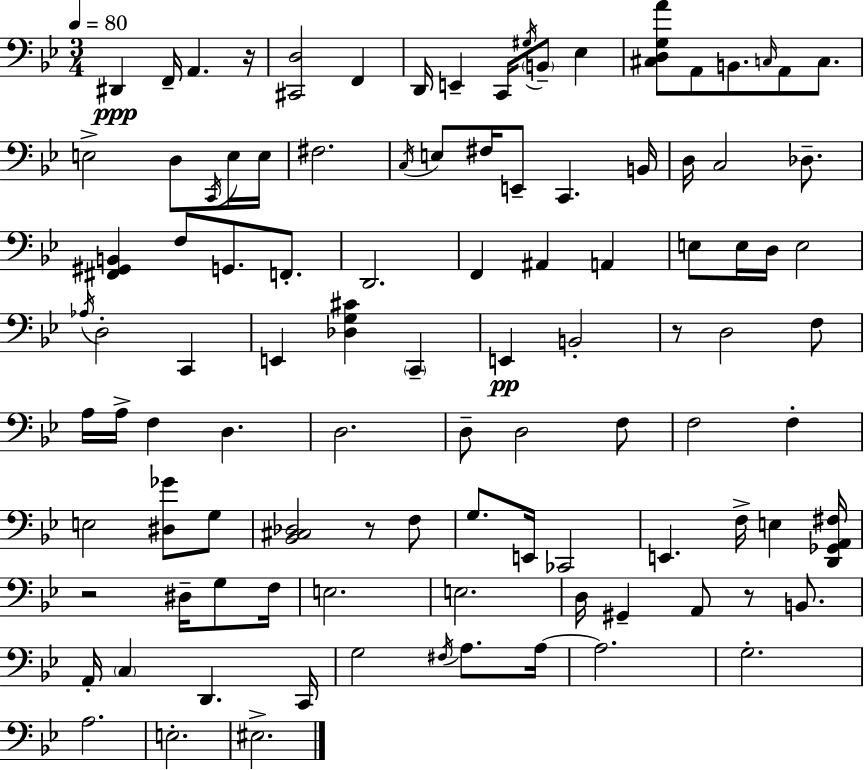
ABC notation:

X:1
T:
M:3/4
L:1/8
Q:1/4=80
K:Gm clef=bass
!ppp!^D,,2 !tenuto!F,,/2 A,,3 z/2 | [^C,,D,]4 F,,2 | D,,/2 !tenuto!=E,,2 C,,/2 {/^G,/2} !tenuto!=B,, _E,2 | [^C,D,G,A] A,, =B,,3/2 {=C,/2} A,, =C,3/2 |
!accent!=E,4 D, {/C,,/2} =E,/2 =E,/2 | ^F,6 | {/C,/2} =E, ^F,/2 !tenuto!=E,, C,,3 =B,,/2 | D,/2 C,4 !tenuto!_D,3/2 |
[^F,,^G,,=B,,]2 =F, =G,,3/2 .=F,,3/2 | D,,6 | F,,2 ^A,,2 =A,,2 | =E, =E,/2 D,/2 =E,4 |
{/_A,/2} .D,4 C,,2 | =E,,2 [_D,G,^C]2 !tenuto!=C,,2 | !pp!=E,,2 .=B,,4 | z D,4 F, |
A,/2 !accent!A,/2 F,2 D,3 | D,6 | !tenuto!D, D,4 F, | F,4 .F,2 |
=E,4 [^D,_G] =G, | [B,,^C,_D,]4 z F, | G,3/2 =E,,/2 _C,,4 | =E,,3 !accent!F,/2 =E,2 [D,,_G,,A,,^F,]/2 |
z4 !tenuto!^D,/2 G, F,/2 | =E,6 | =E,6 | D,/2 !tenuto!^G,,2 A,, z =B,,3/2 |
.A,,/2 C,2 D,,3 C,,/2 | G,4 {/^F,/2} A,3/2 A,/2- | A,6 | .G,6 |
A,6 | .=E,6 | !accent!^E,6 |]